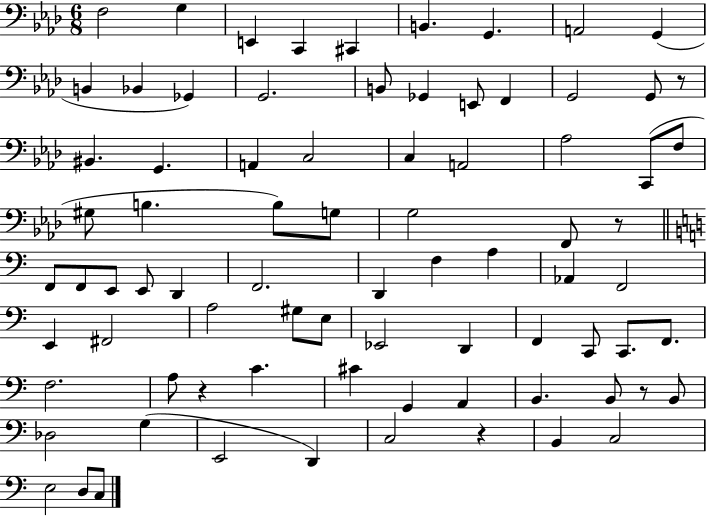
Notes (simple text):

F3/h G3/q E2/q C2/q C#2/q B2/q. G2/q. A2/h G2/q B2/q Bb2/q Gb2/q G2/h. B2/e Gb2/q E2/e F2/q G2/h G2/e R/e B#2/q. G2/q. A2/q C3/h C3/q A2/h Ab3/h C2/e F3/e G#3/e B3/q. B3/e G3/e G3/h F2/e R/e F2/e F2/e E2/e E2/e D2/q F2/h. D2/q F3/q A3/q Ab2/q F2/h E2/q F#2/h A3/h G#3/e E3/e Eb2/h D2/q F2/q C2/e C2/e. F2/e. F3/h. A3/e R/q C4/q. C#4/q G2/q A2/q B2/q. B2/e R/e B2/e Db3/h G3/q E2/h D2/q C3/h R/q B2/q C3/h E3/h D3/e C3/e